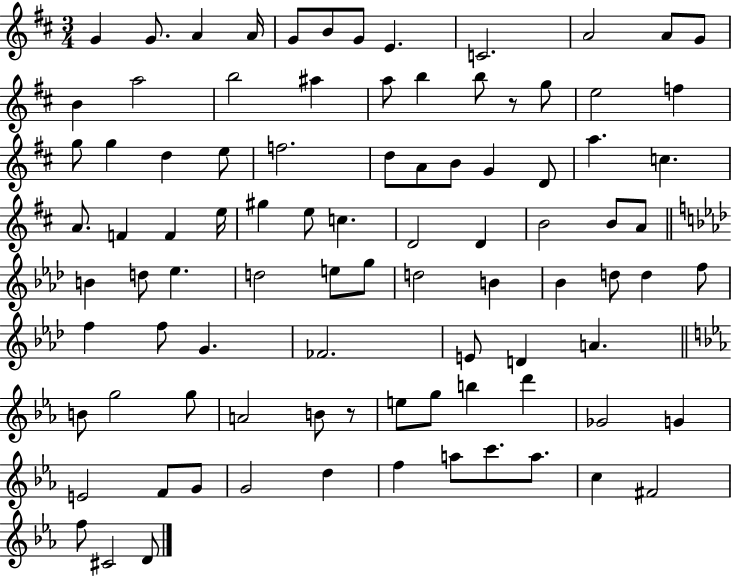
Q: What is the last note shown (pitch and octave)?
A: D4